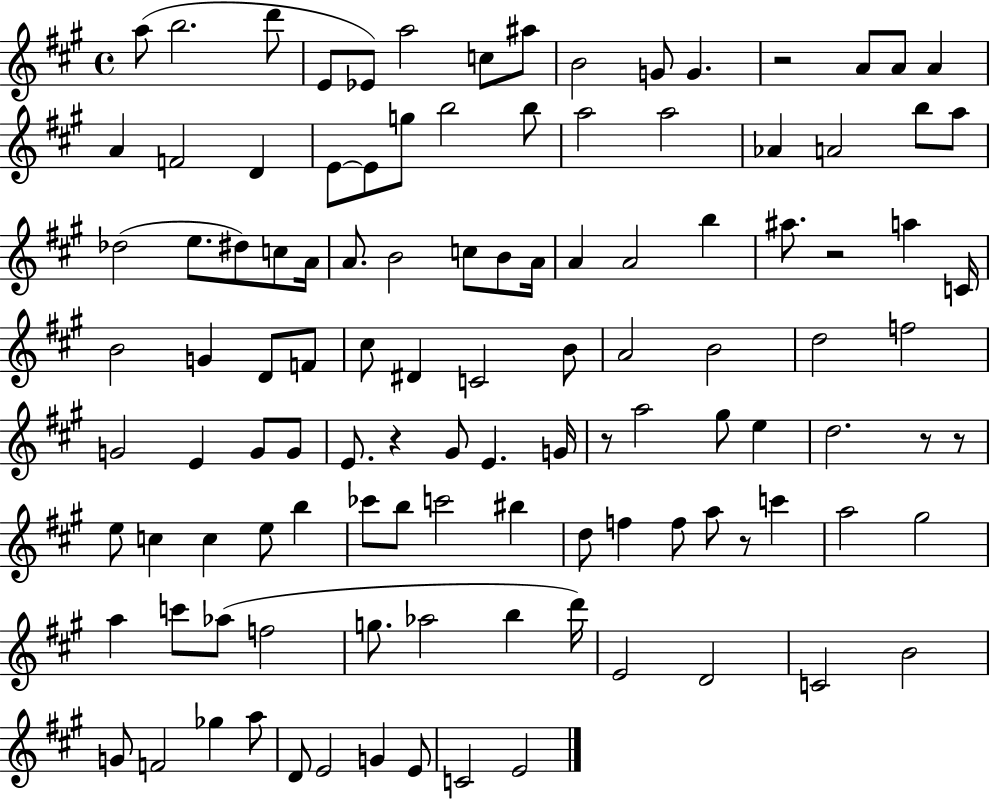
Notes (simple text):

A5/e B5/h. D6/e E4/e Eb4/e A5/h C5/e A#5/e B4/h G4/e G4/q. R/h A4/e A4/e A4/q A4/q F4/h D4/q E4/e E4/e G5/e B5/h B5/e A5/h A5/h Ab4/q A4/h B5/e A5/e Db5/h E5/e. D#5/e C5/e A4/s A4/e. B4/h C5/e B4/e A4/s A4/q A4/h B5/q A#5/e. R/h A5/q C4/s B4/h G4/q D4/e F4/e C#5/e D#4/q C4/h B4/e A4/h B4/h D5/h F5/h G4/h E4/q G4/e G4/e E4/e. R/q G#4/e E4/q. G4/s R/e A5/h G#5/e E5/q D5/h. R/e R/e E5/e C5/q C5/q E5/e B5/q Cb6/e B5/e C6/h B#5/q D5/e F5/q F5/e A5/e R/e C6/q A5/h G#5/h A5/q C6/e Ab5/e F5/h G5/e. Ab5/h B5/q D6/s E4/h D4/h C4/h B4/h G4/e F4/h Gb5/q A5/e D4/e E4/h G4/q E4/e C4/h E4/h